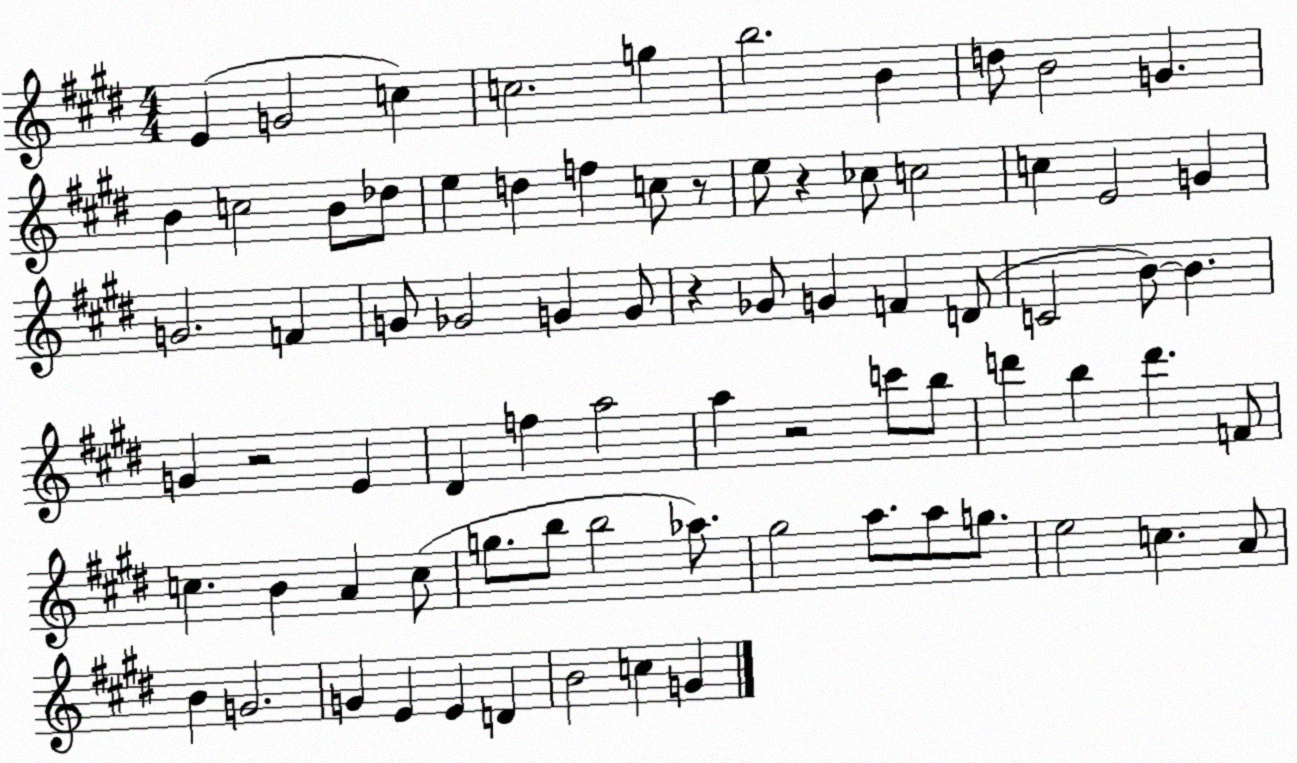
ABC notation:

X:1
T:
M:4/4
L:1/8
K:E
(E2 =G4 =c2) | =c6 =g2 | b6 B2 | =d B4 =G3 |
B2 =c4 B _d | e2 =d2 =f2 =c z | e z2 _c =c4 | =c2 E4 =G2 |
=G6 =F2 | =G _G4 =G2 =G | z2 _G =G2 =F2 (=D | =C4 B-) B3 |
=G2 z4 E2 | D2 =f2 a4 | a2 z4 =c' b | =d'2 b2 =d'3 =F |
=c3 B2 A2 (=c | =g3/2 b b4 _a3/2) | g4 a3/2 a =g3/2 | e4 =c3 A |
B2 =G6 | =G2 E2 E2 =D2 | B4 =c2 =G2 |]